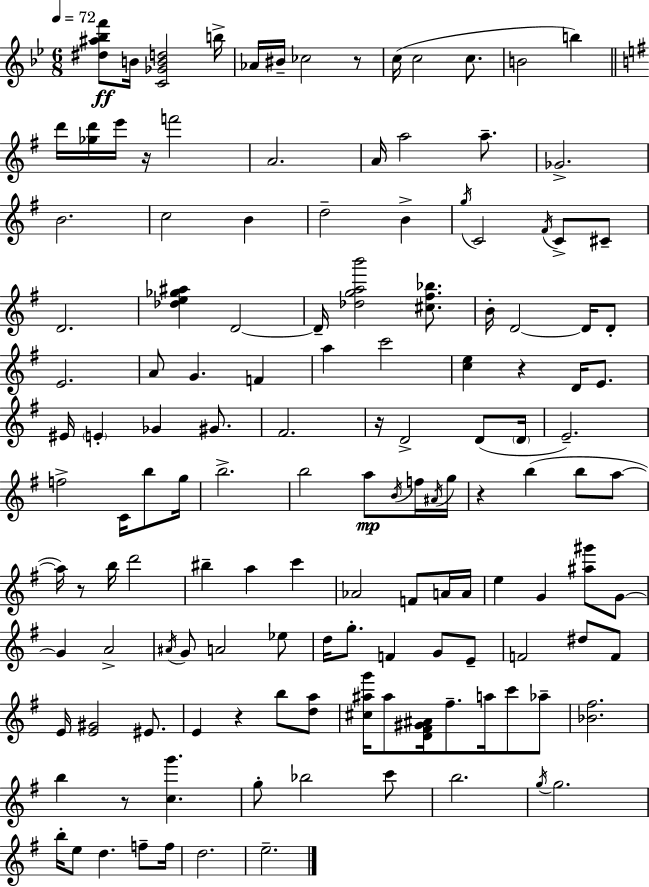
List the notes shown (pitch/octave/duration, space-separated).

[D#5,A#5,Bb5,F6]/e B4/s [C4,Gb4,B4,D5]/h B5/s Ab4/s B#4/s Cb5/h R/e C5/s C5/h C5/e. B4/h B5/q D6/s [Gb5,D6]/s E6/s R/s F6/h A4/h. A4/s A5/h A5/e. Gb4/h. B4/h. C5/h B4/q D5/h B4/q {G5/s} C4/h {F#4/s} C4/e C#4/e D4/h. [Db5,E5,Gb5,A#5]/q D4/h D4/s [Db5,G5,A5,B6]/h [C#5,F#5,Bb5]/e. B4/s D4/h D4/s D4/e E4/h. A4/e G4/q. F4/q A5/q C6/h [C5,E5]/q R/q D4/s E4/e. E#4/s E4/q Gb4/q G#4/e. F#4/h. R/s D4/h D4/e D4/s E4/h. F5/h C4/s B5/e G5/s B5/h. B5/h A5/e {B4/s} F5/s {A#4/s} G5/s R/q B5/q B5/e A5/e A5/s R/e B5/s D6/h B#5/q A5/q C6/q Ab4/h F4/e A4/s A4/s E5/q G4/q [A#5,G#6]/e G4/e G4/q A4/h {A#4/s} G4/e A4/h Eb5/e D5/s G5/e. F4/q G4/e E4/e F4/h D#5/e F4/e E4/s [E4,G#4]/h E#4/e. E4/q R/q B5/e [D5,A5]/e [C#5,A#5,G6]/s A#5/e [D4,F#4,G#4,A#4]/s F#5/e. A5/s C6/e Ab5/e [Bb4,F#5]/h. B5/q R/e [C5,G6]/q. G5/e Bb5/h C6/e B5/h. {G5/s} G5/h. B5/s E5/e D5/q. F5/e F5/s D5/h. E5/h.